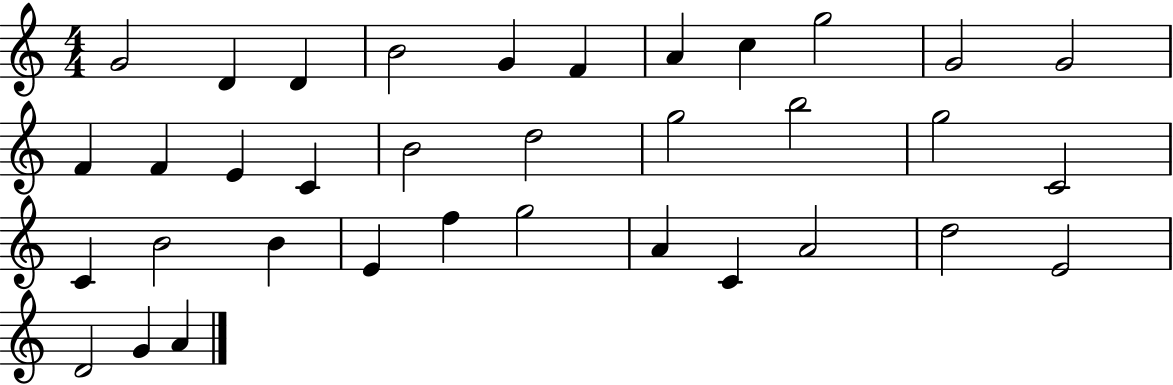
{
  \clef treble
  \numericTimeSignature
  \time 4/4
  \key c \major
  g'2 d'4 d'4 | b'2 g'4 f'4 | a'4 c''4 g''2 | g'2 g'2 | \break f'4 f'4 e'4 c'4 | b'2 d''2 | g''2 b''2 | g''2 c'2 | \break c'4 b'2 b'4 | e'4 f''4 g''2 | a'4 c'4 a'2 | d''2 e'2 | \break d'2 g'4 a'4 | \bar "|."
}